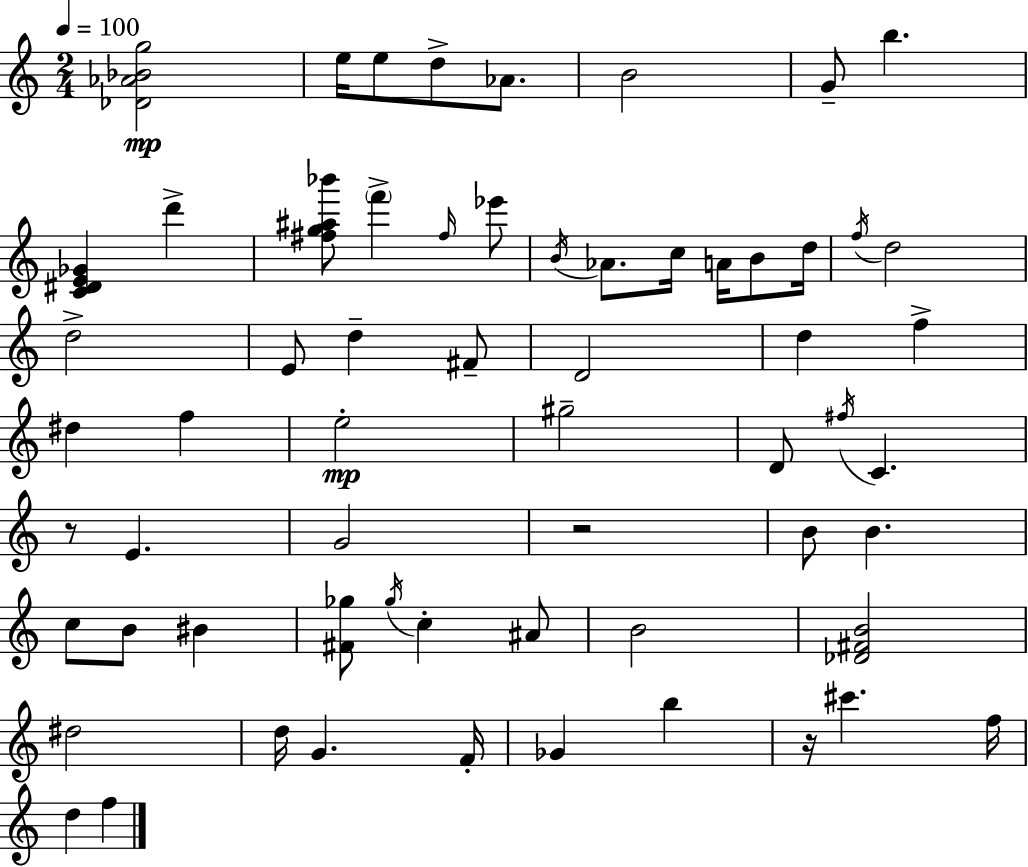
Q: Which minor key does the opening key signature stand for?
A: A minor